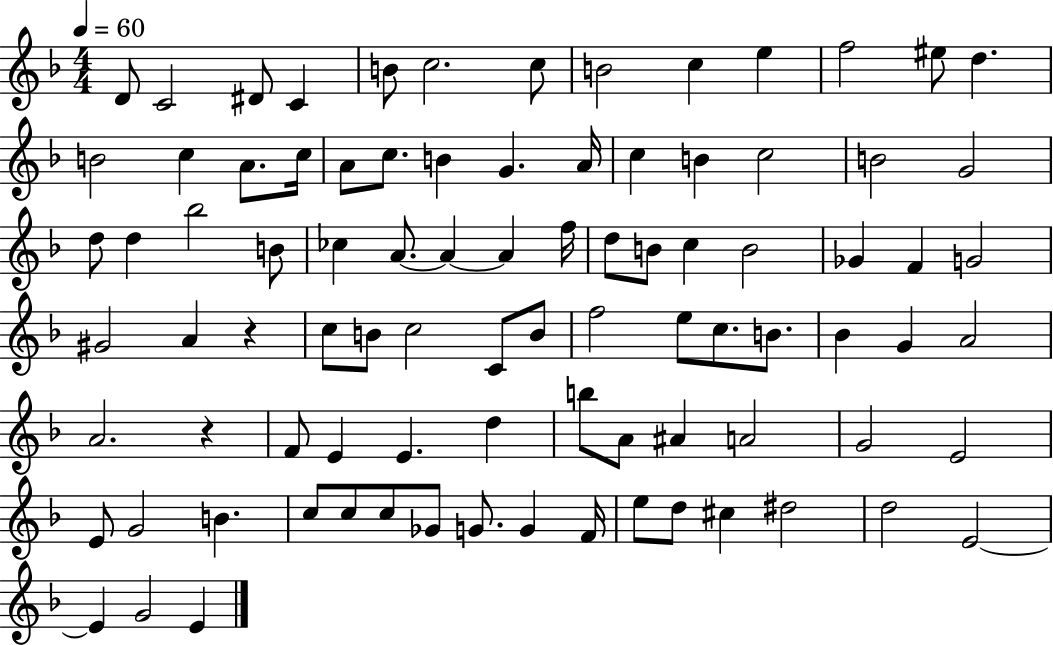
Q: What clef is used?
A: treble